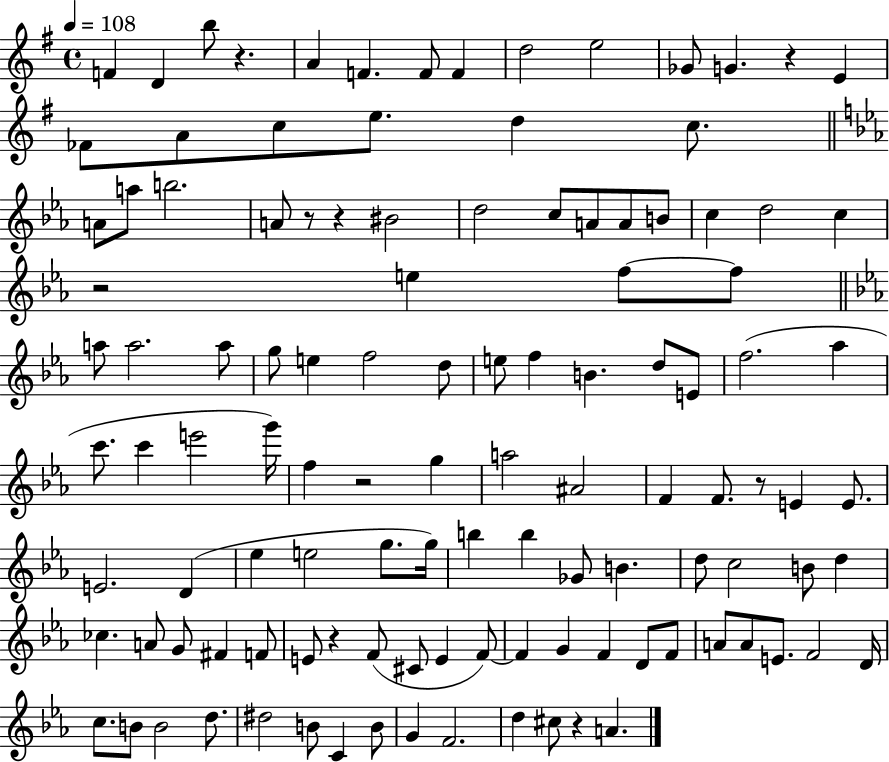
F4/q D4/q B5/e R/q. A4/q F4/q. F4/e F4/q D5/h E5/h Gb4/e G4/q. R/q E4/q Fb4/e A4/e C5/e E5/e. D5/q C5/e. A4/e A5/e B5/h. A4/e R/e R/q B#4/h D5/h C5/e A4/e A4/e B4/e C5/q D5/h C5/q R/h E5/q F5/e F5/e A5/e A5/h. A5/e G5/e E5/q F5/h D5/e E5/e F5/q B4/q. D5/e E4/e F5/h. Ab5/q C6/e. C6/q E6/h G6/s F5/q R/h G5/q A5/h A#4/h F4/q F4/e. R/e E4/q E4/e. E4/h. D4/q Eb5/q E5/h G5/e. G5/s B5/q B5/q Gb4/e B4/q. D5/e C5/h B4/e D5/q Cb5/q. A4/e G4/e F#4/q F4/e E4/e R/q F4/e C#4/e E4/q F4/e F4/q G4/q F4/q D4/e F4/e A4/e A4/e E4/e. F4/h D4/s C5/e. B4/e B4/h D5/e. D#5/h B4/e C4/q B4/e G4/q F4/h. D5/q C#5/e R/q A4/q.